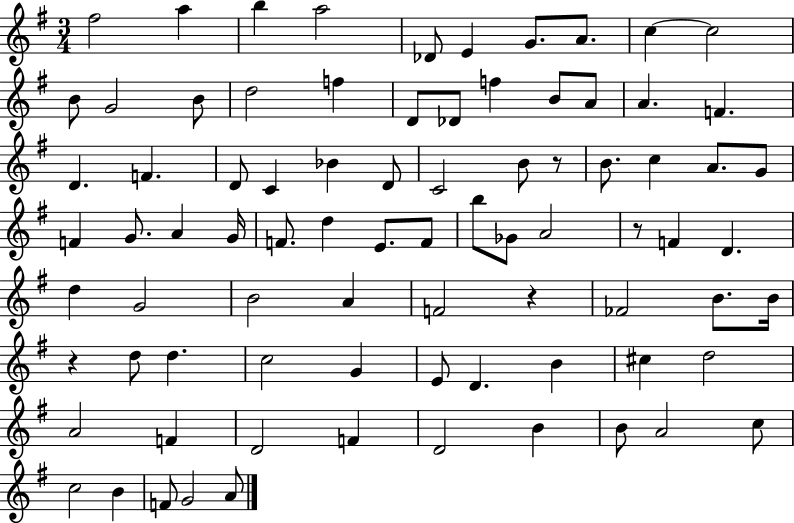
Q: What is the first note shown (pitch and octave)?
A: F#5